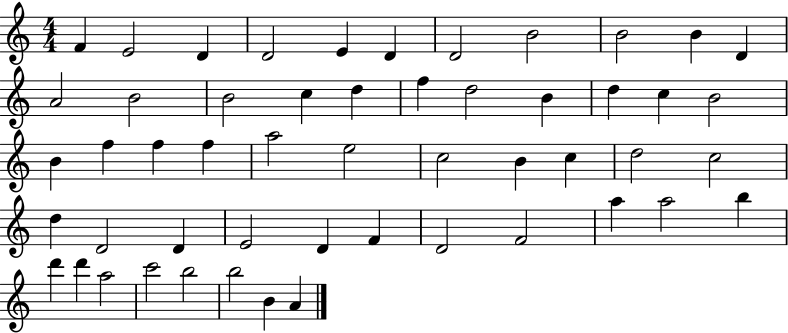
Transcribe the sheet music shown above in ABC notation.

X:1
T:
M:4/4
L:1/8
K:C
F2 E4 D2 | D4 E2 D2 | D4 B4 | B4 B2 D2 |
A4 B4 | B4 c2 d2 | f2 d4 B2 | d2 c2 B4 |
B2 f2 f2 f2 | a4 e4 | c4 B2 c2 | d4 c4 |
d2 D4 D2 | E4 D2 F2 | D4 F4 | a2 a4 b2 |
d'2 d'2 a4 | c'4 b4 | b4 B2 A2 |]